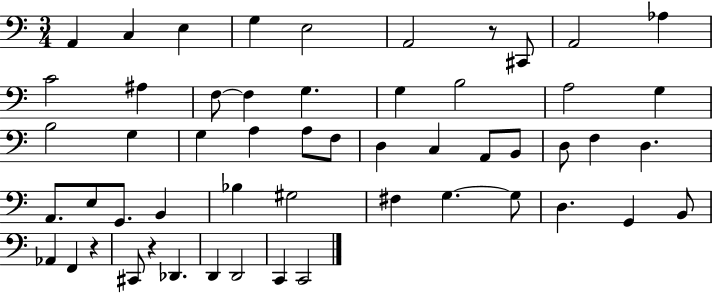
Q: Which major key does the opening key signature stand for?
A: C major